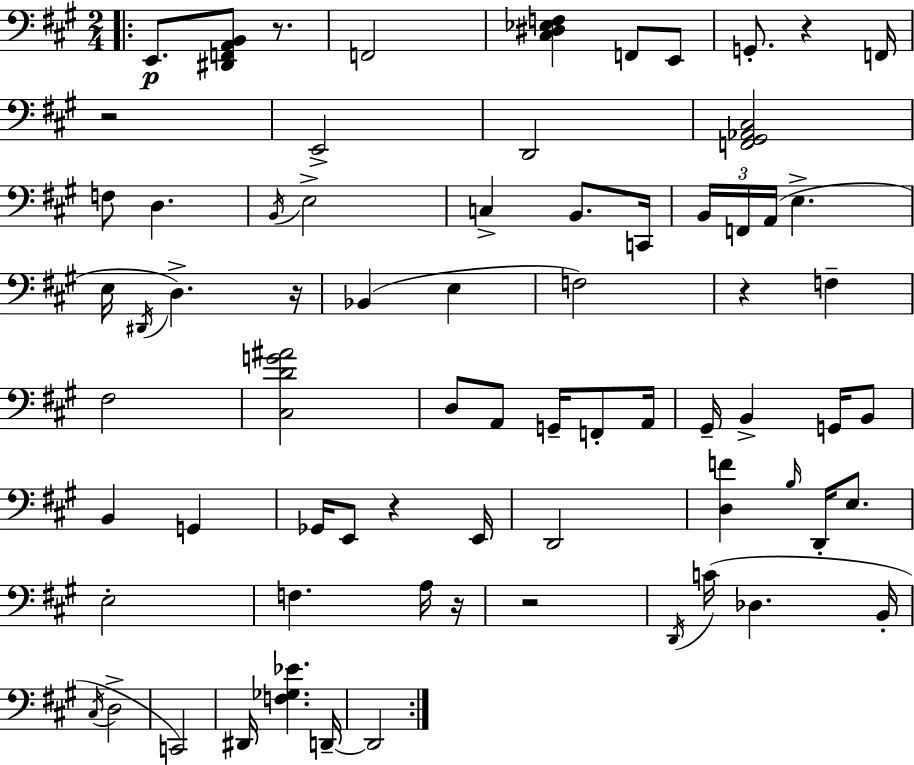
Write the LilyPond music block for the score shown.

{
  \clef bass
  \numericTimeSignature
  \time 2/4
  \key a \major
  \repeat volta 2 { \bar ".|:" e,8.\p <dis, f, a, b,>8 r8. | f,2 | <cis dis ees f>4 f,8 e,8 | g,8.-. r4 f,16 | \break r2 | e,2-> | d,2 | <f, gis, aes, cis>2 | \break f8 d4. | \acciaccatura { b,16 } e2-> | c4-> b,8. c,16 | \tuplet 3/2 { b,16 f,16 a,16( } e4.-> | \break e16 \acciaccatura { dis,16 }) d4.-> r16 | bes,4( e4 | f2) | r4 f4-- | \break fis2 | <cis d' g' ais'>2 | d8 a,8 g,16-- f,8-. a,16 | gis,16-- b,4-> g,16 b,8 | \break b,4 g,4 | ges,16 e,8 r4 e,16 | d,2 | <d f'>4 \grace { b16 } d,16-. e8. | \break e2-. | f4. a16 r16 | r2 | \acciaccatura { d,16 } c'16( des4. b,16-. | \break \acciaccatura { cis16 } d2-> | c,2) | dis,16 <f ges ees'>4. d,16--~ | d,2 | \break }
}